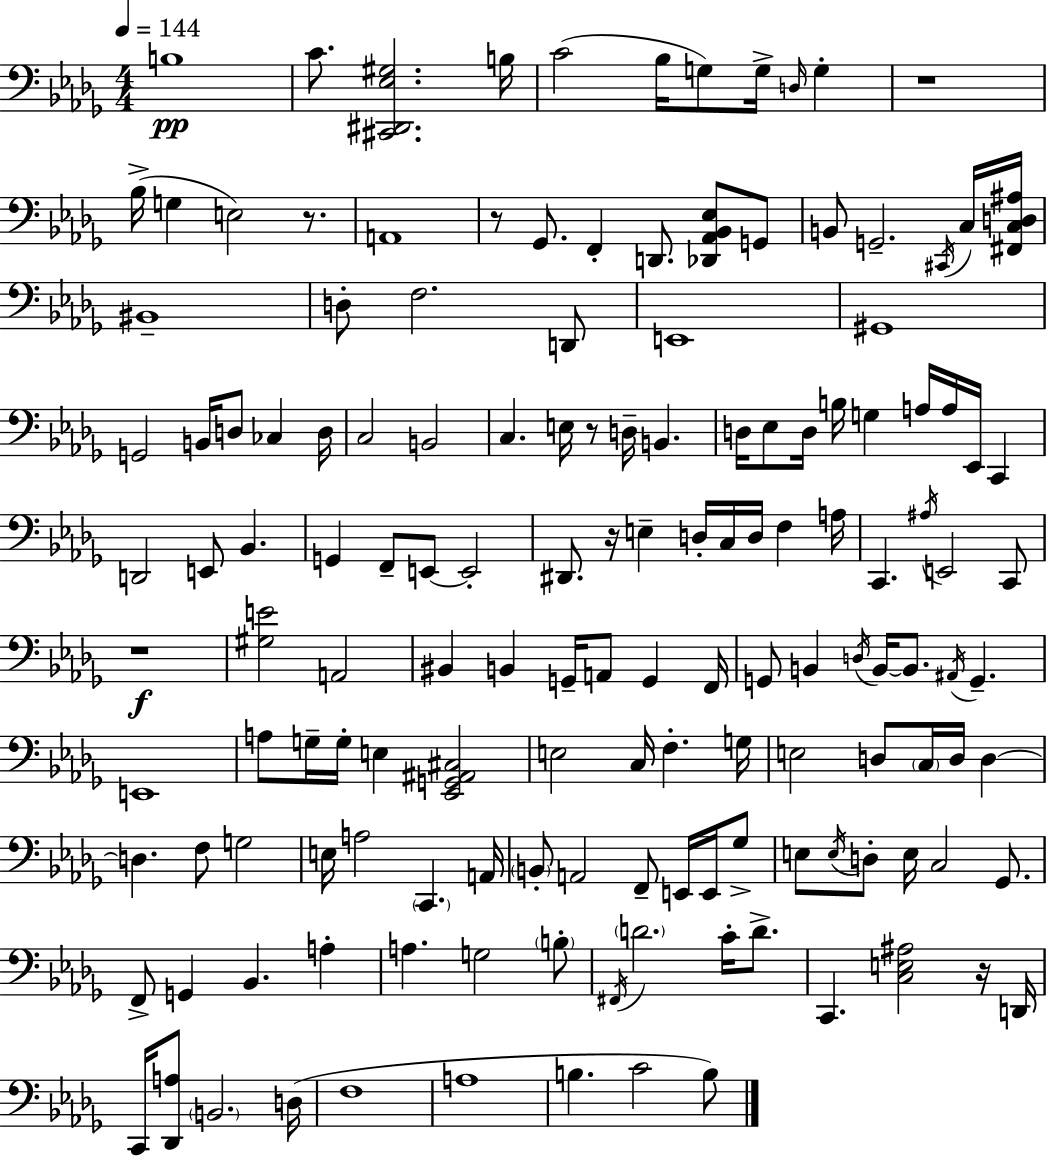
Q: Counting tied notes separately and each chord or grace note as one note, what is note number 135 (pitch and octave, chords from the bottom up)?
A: D3